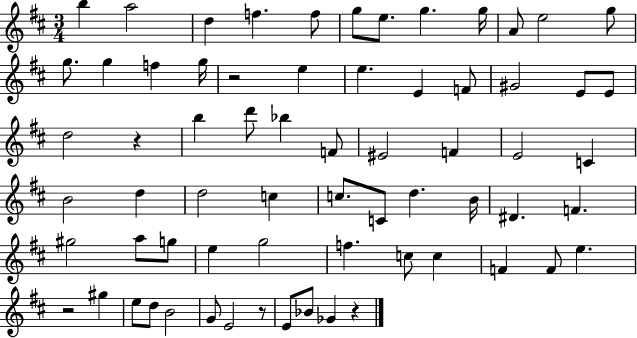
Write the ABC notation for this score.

X:1
T:
M:3/4
L:1/8
K:D
b2 a4 | d2 =f3 =f | g e3/2 g3 g/2 | A e4 g |
g3/2 g2 =f2 g/2 | z4 e2 | e3 E2 =F | ^G4 E E |
d4 z2 | b2 d' _b2 =F | ^E4 =F2 | E4 =C2 |
B4 d2 | d4 =c2 | =c3/2 =C d3 B/2 | ^D3 =F3 |
^g4 a =g | e2 g4 | =f3 =c =c2 | =F2 =F e3 |
z4 ^g2 | e d B4 | G E4 z | E _B _G2 z2 |]